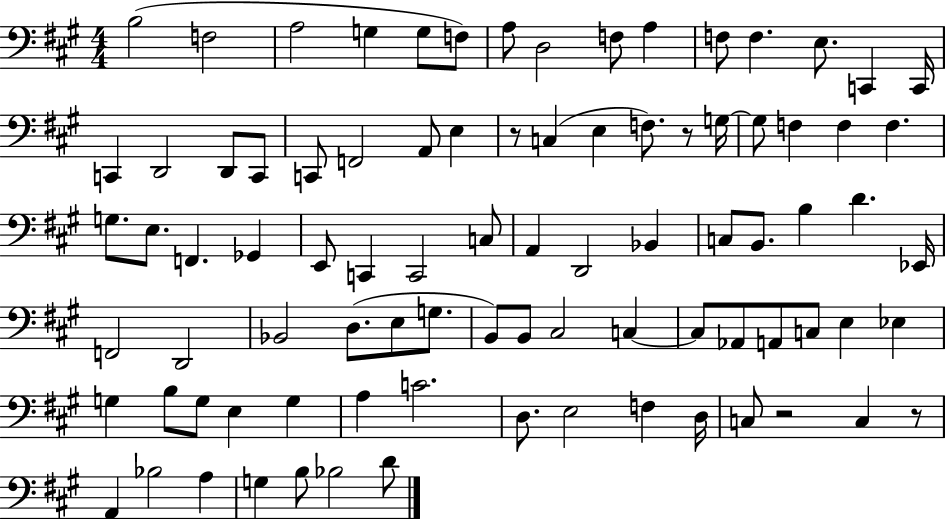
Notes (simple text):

B3/h F3/h A3/h G3/q G3/e F3/e A3/e D3/h F3/e A3/q F3/e F3/q. E3/e. C2/q C2/s C2/q D2/h D2/e C2/e C2/e F2/h A2/e E3/q R/e C3/q E3/q F3/e. R/e G3/s G3/e F3/q F3/q F3/q. G3/e. E3/e. F2/q. Gb2/q E2/e C2/q C2/h C3/e A2/q D2/h Bb2/q C3/e B2/e. B3/q D4/q. Eb2/s F2/h D2/h Bb2/h D3/e. E3/e G3/e. B2/e B2/e C#3/h C3/q C3/e Ab2/e A2/e C3/e E3/q Eb3/q G3/q B3/e G3/e E3/q G3/q A3/q C4/h. D3/e. E3/h F3/q D3/s C3/e R/h C3/q R/e A2/q Bb3/h A3/q G3/q B3/e Bb3/h D4/e